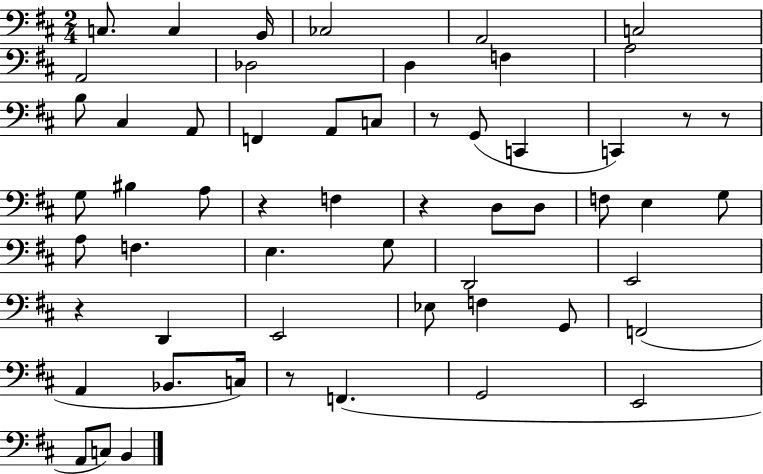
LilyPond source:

{
  \clef bass
  \numericTimeSignature
  \time 2/4
  \key d \major
  c8. c4 b,16 | ces2 | a,2 | c2 | \break a,2 | des2 | d4 f4 | a2 | \break b8 cis4 a,8 | f,4 a,8 c8 | r8 g,8( c,4 | c,4) r8 r8 | \break g8 bis4 a8 | r4 f4 | r4 d8 d8 | f8 e4 g8 | \break a8 f4. | e4. g8 | d,2 | e,2 | \break r4 d,4 | e,2 | ees8 f4 g,8 | f,2( | \break a,4 bes,8. c16) | r8 f,4.( | g,2 | e,2 | \break a,8 c8) b,4 | \bar "|."
}